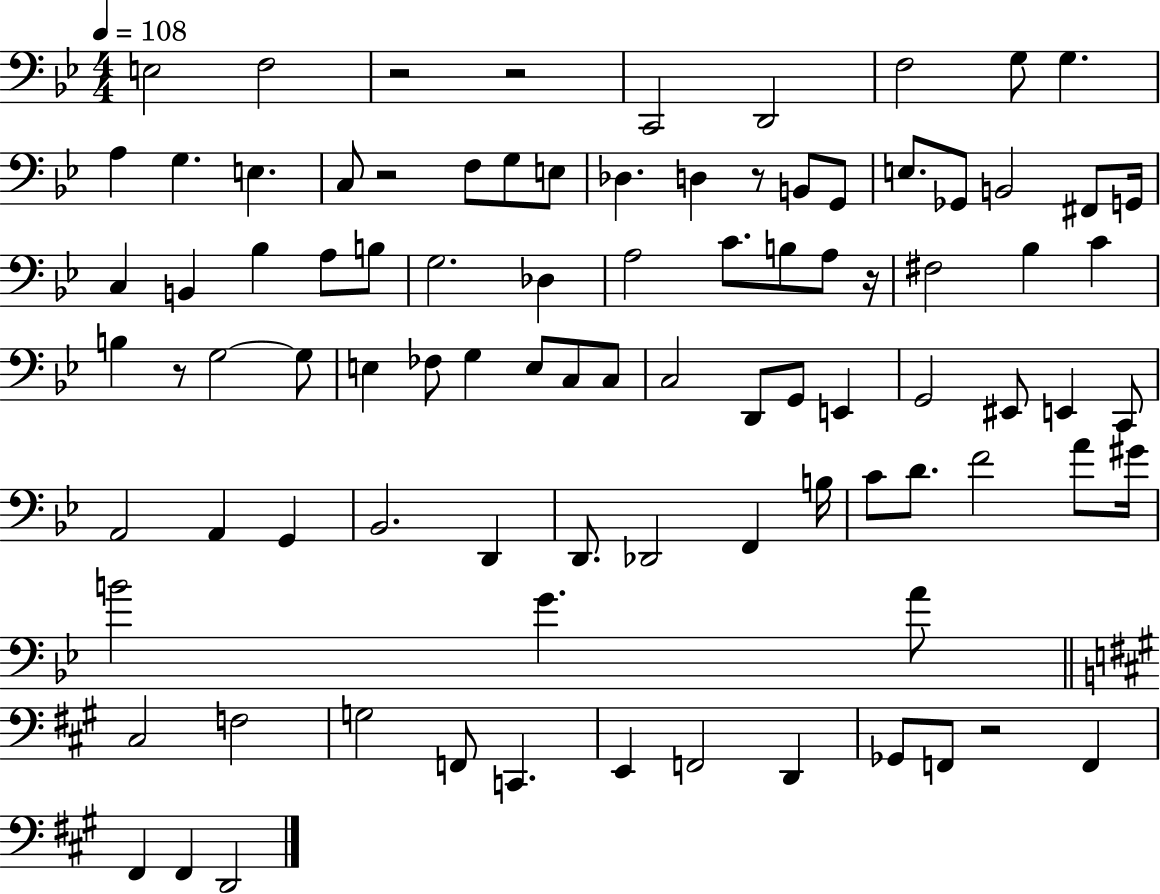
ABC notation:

X:1
T:
M:4/4
L:1/8
Q:1/4=108
K:Bb clef=bass
=E,4 F,4 | z4 z4 | C,,4 D,,4 | F,4 G, G,3 |
A,2 G,3 =E,3 | C, z4 F, G, =E, | _D,3 =D,2 z =B,, G,, | =E,3/2 _G,, =B,,4 ^F,, =G,,/2 |
C,2 =B,,2 _B,2 A, =B, | G,6 _D,2 | A,4 C3/2 =B, A, z/2 | ^F,4 B,2 C2 |
=B,2 z G,4- G, | =E,2 _F, G,2 =E, C, C, | C,4 D,, G,, =E,,2 | G,,4 ^E,, =E,,2 C,, |
A,,4 A,,2 G,,2 | B,,6 D,,2 | D,,3/2 _D,,4 F,,2 =B,/2 | C D3/2 F4 A ^G/2 |
=B4 G3 A ||
K:A clef=bass
C,4 =F,4 | =G,4 =F,, =C,,3 | E,,2 =F,,4 D,,2 | _G,, =F,, z4 =F,,2 |
F,,2 F,,2 D,,4 |]